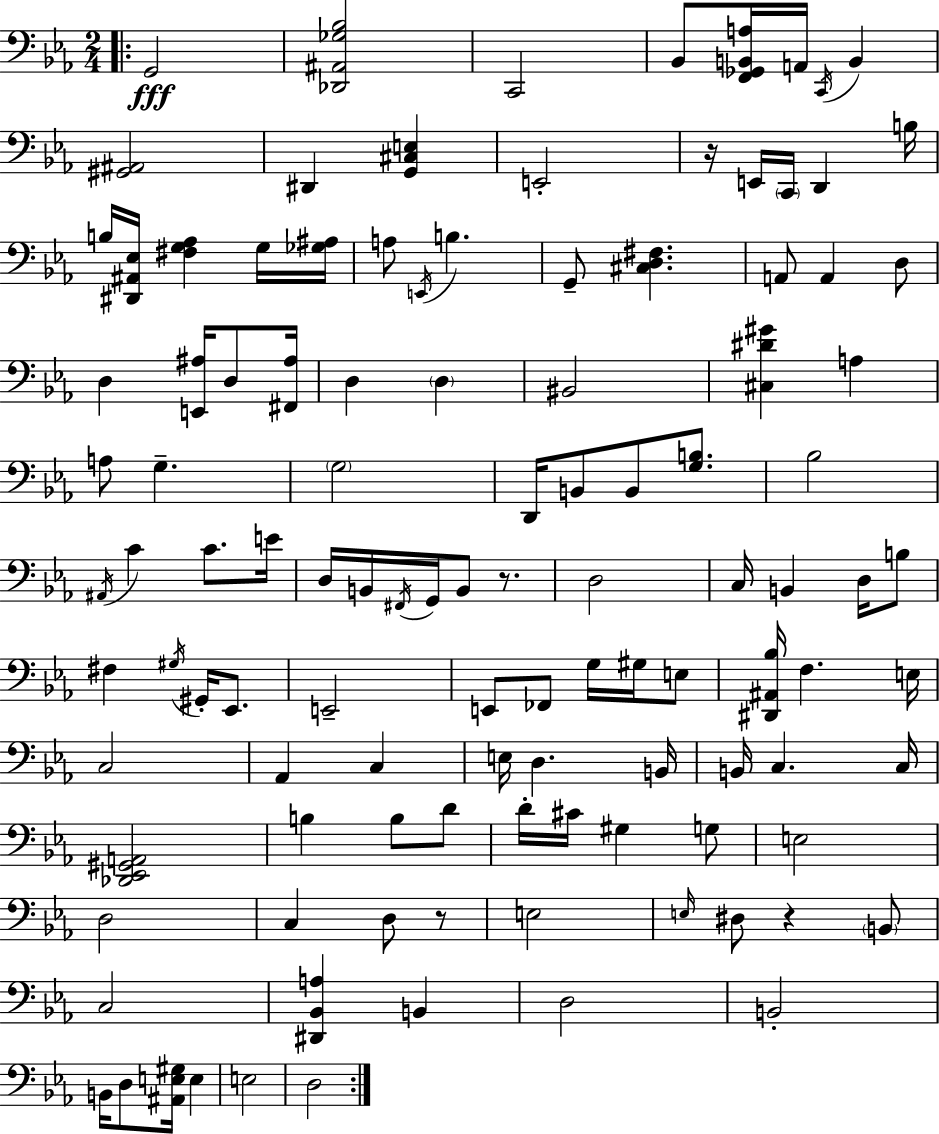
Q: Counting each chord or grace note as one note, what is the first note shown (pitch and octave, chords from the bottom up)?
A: G2